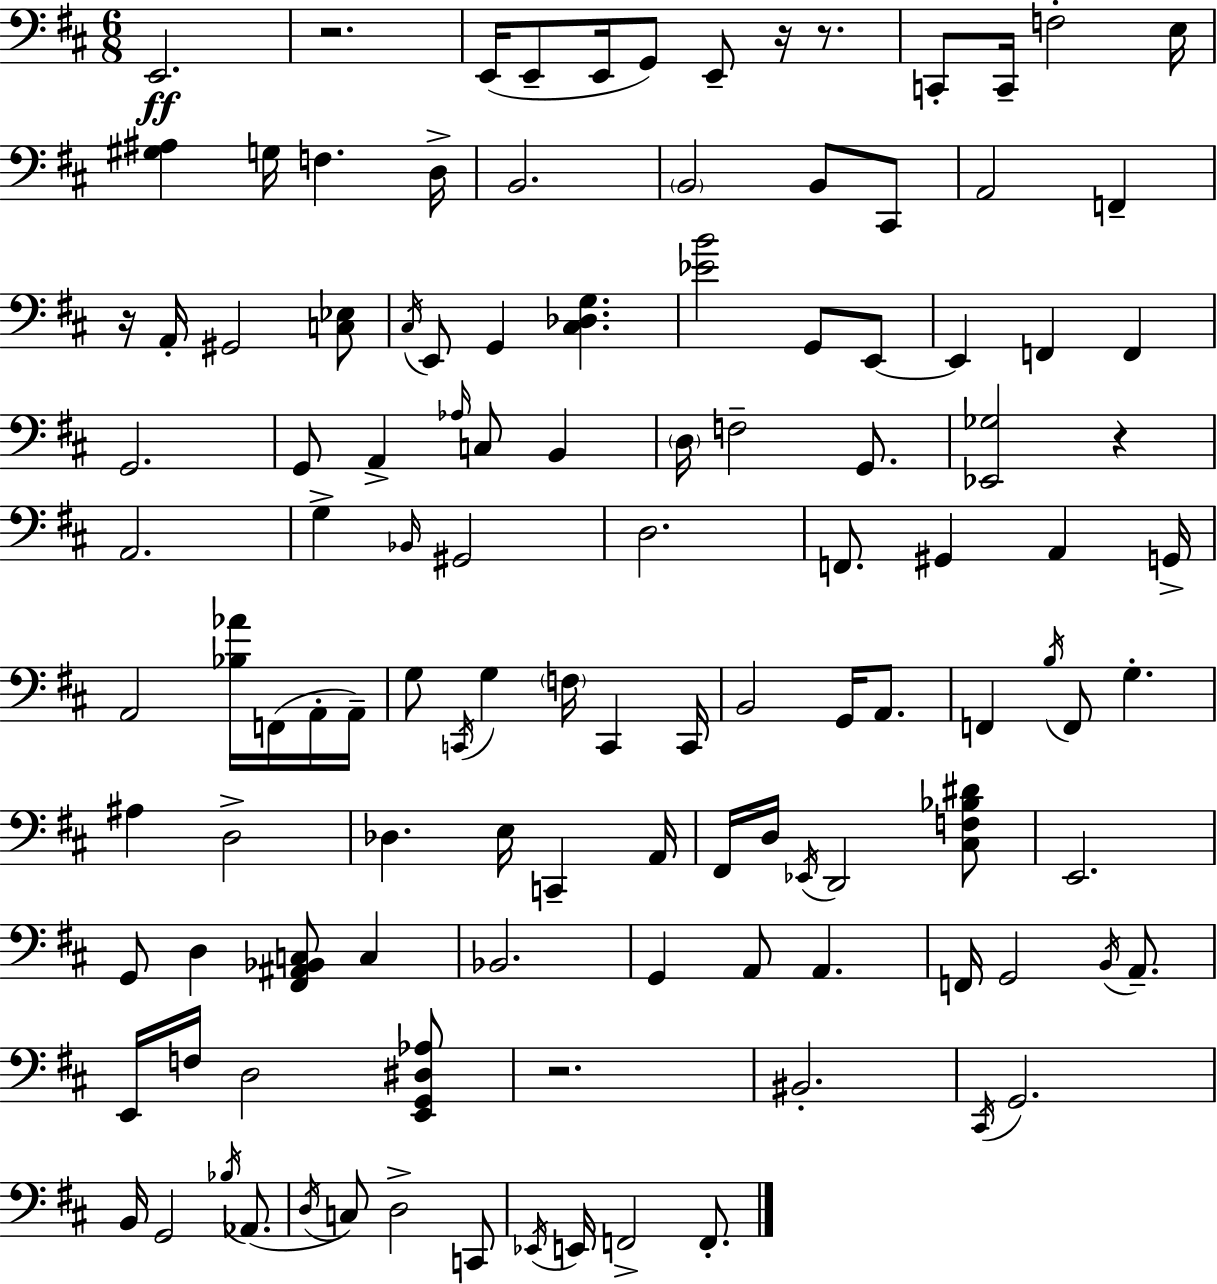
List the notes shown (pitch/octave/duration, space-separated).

E2/h. R/h. E2/s E2/e E2/s G2/e E2/e R/s R/e. C2/e C2/s F3/h E3/s [G#3,A#3]/q G3/s F3/q. D3/s B2/h. B2/h B2/e C#2/e A2/h F2/q R/s A2/s G#2/h [C3,Eb3]/e {C#3/s} E2/e G2/q [C#3,Db3,G3]/q. [Eb4,B4]/h G2/e E2/e E2/q F2/q F2/q G2/h. G2/e A2/q {Ab3/s} C3/e B2/q D3/s F3/h G2/e. [Eb2,Gb3]/h R/q A2/h. G3/q {Bb2/s} G#2/h D3/h. F2/e. G#2/q A2/q G2/s A2/h [Bb3,Ab4]/s F2/s A2/s A2/s G3/e {C2/s} G3/q F3/s C2/q C2/s B2/h G2/s A2/e. F2/q {B3/s} F2/e G3/q. A#3/q D3/h Db3/q. E3/s C2/q A2/s F#2/s D3/s {Eb2/s} D2/h [C#3,F3,Bb3,D#4]/e E2/h. G2/e D3/q [F#2,A#2,Bb2,C3]/e C3/q Bb2/h. G2/q A2/e A2/q. F2/s G2/h {B2/s} A2/e. E2/s F3/s D3/h [E2,G2,D#3,Ab3]/e R/h. B#2/h. {C#2/s} G2/h. B2/s G2/h {Bb3/s} Ab2/e. {D3/s} C3/e D3/h C2/e {Eb2/s} E2/s F2/h F2/e.